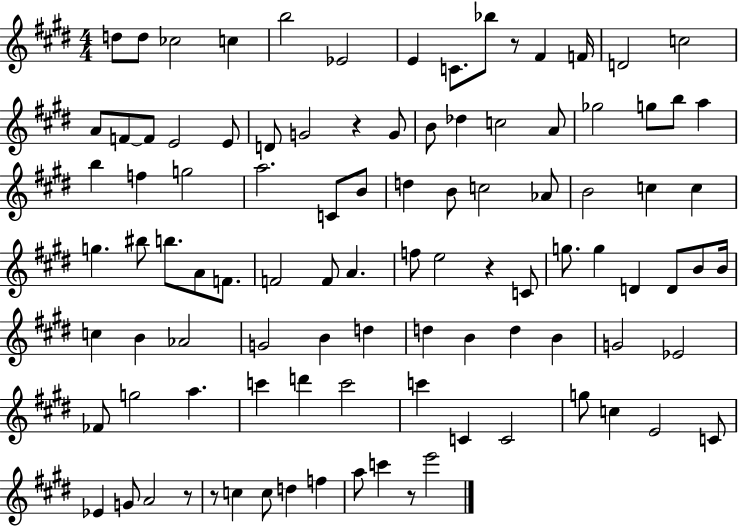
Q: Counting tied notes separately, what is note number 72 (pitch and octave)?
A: Fb4